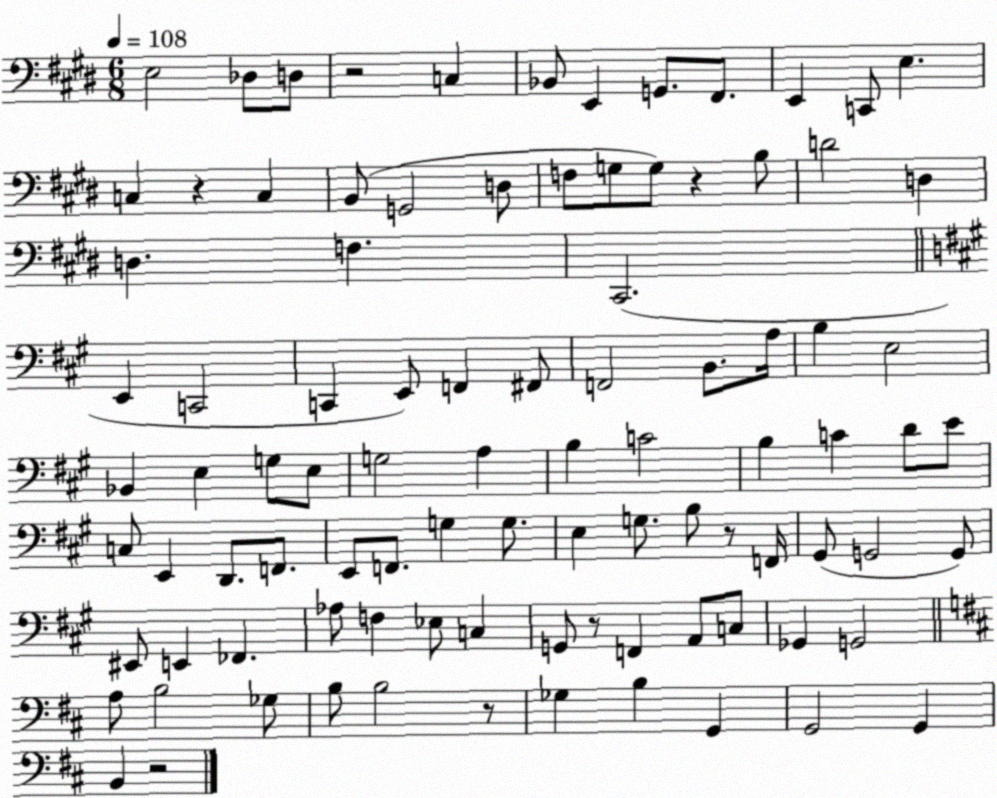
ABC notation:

X:1
T:
M:6/8
L:1/8
Q:1/4=108
K:E clef=bass
E,4 _D, =D, | z4 =C,2 | _B,, E,,2 =G,,3/2 F,,3/2 | E,,2 =C,, E,3 |
=C,2 z2 =C,2 | (B,, =G,,4 =D, | =F, =G, =G,) z2 B, | =D4 =D,2 |
=D,3 =F,3 | (C,,6 ||
K:A clef=bass
E,,2 =C,,4 | =C,,2 E,,) =F,,2 ^F,, | =F,,4 B,,3/2 A,/2 | B,2 E,4 |
_B,,2 E,2 =G, E, | =G,4 A,2 | B,2 =C4 | B,2 =C2 D E |
=C, E,,2 D,,3/2 =F,,3/2 | E,, =F,,3/2 =G,2 =G,3/2 | E,2 =G,3/2 B, z =F,,/2 | (G,, =G,,4 =G,,) |
^E,, =E,,2 _F,,3 | _A, =F,2 _E, =C,2 | =G,, z =F,,2 A,, =C, | _G,,2 =G,,4 ||
K:Bm clef=bass
A, B,4 _G, | B, B,4 z | _G,2 B,2 =G,,2 | G,,4 G,,2 |
B,,2 z4 |]